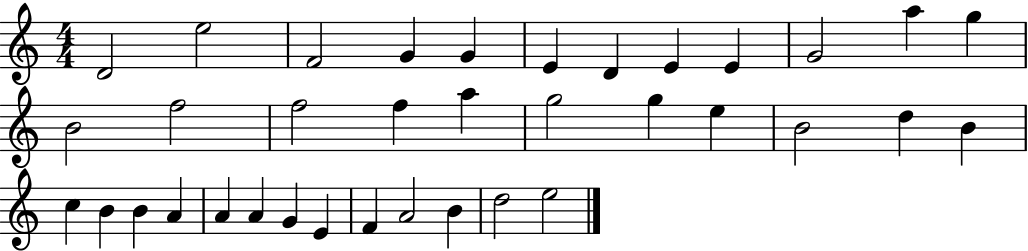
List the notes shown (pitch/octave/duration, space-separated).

D4/h E5/h F4/h G4/q G4/q E4/q D4/q E4/q E4/q G4/h A5/q G5/q B4/h F5/h F5/h F5/q A5/q G5/h G5/q E5/q B4/h D5/q B4/q C5/q B4/q B4/q A4/q A4/q A4/q G4/q E4/q F4/q A4/h B4/q D5/h E5/h